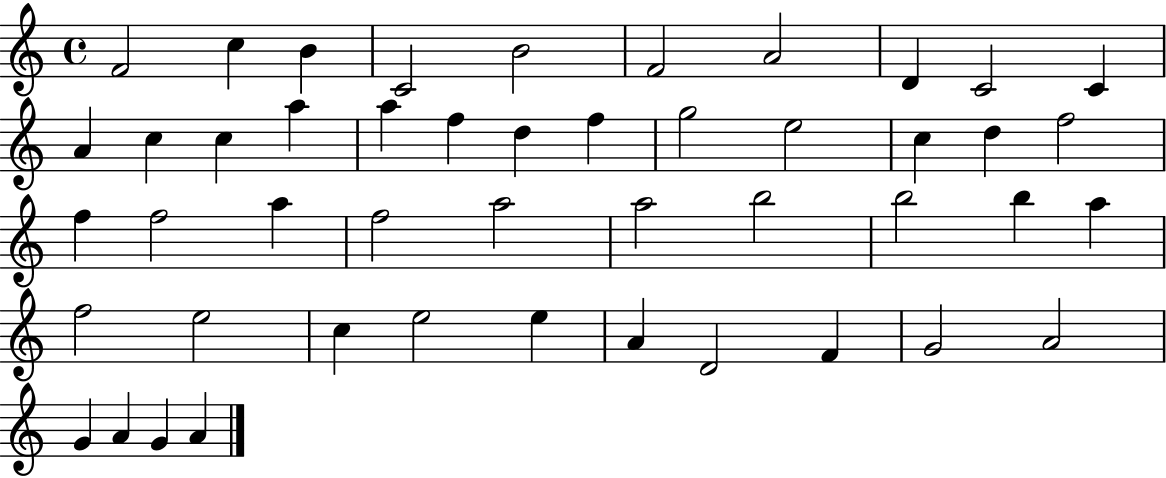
F4/h C5/q B4/q C4/h B4/h F4/h A4/h D4/q C4/h C4/q A4/q C5/q C5/q A5/q A5/q F5/q D5/q F5/q G5/h E5/h C5/q D5/q F5/h F5/q F5/h A5/q F5/h A5/h A5/h B5/h B5/h B5/q A5/q F5/h E5/h C5/q E5/h E5/q A4/q D4/h F4/q G4/h A4/h G4/q A4/q G4/q A4/q